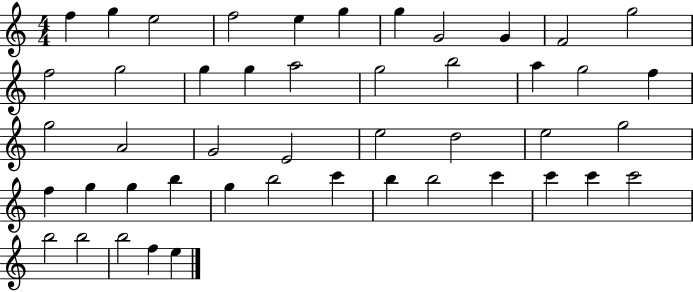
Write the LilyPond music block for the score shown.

{
  \clef treble
  \numericTimeSignature
  \time 4/4
  \key c \major
  f''4 g''4 e''2 | f''2 e''4 g''4 | g''4 g'2 g'4 | f'2 g''2 | \break f''2 g''2 | g''4 g''4 a''2 | g''2 b''2 | a''4 g''2 f''4 | \break g''2 a'2 | g'2 e'2 | e''2 d''2 | e''2 g''2 | \break f''4 g''4 g''4 b''4 | g''4 b''2 c'''4 | b''4 b''2 c'''4 | c'''4 c'''4 c'''2 | \break b''2 b''2 | b''2 f''4 e''4 | \bar "|."
}